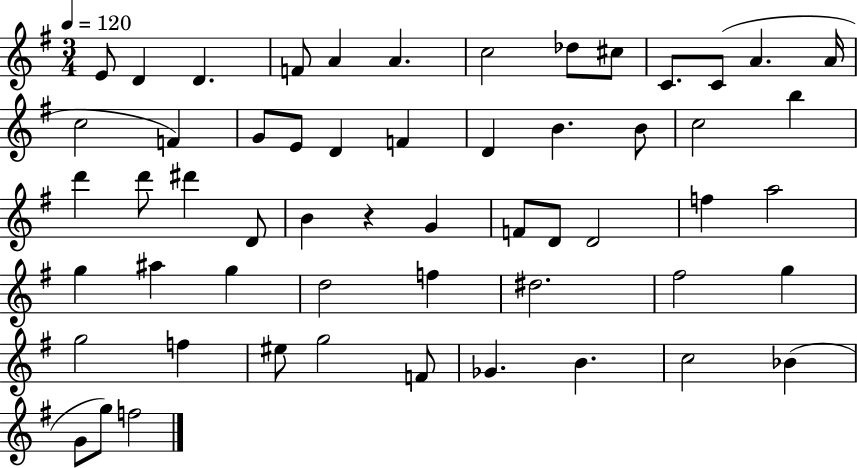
X:1
T:
M:3/4
L:1/8
Q:1/4=120
K:G
E D2 D3 | =F A2 A3 | c4 _d ^c | C3/2 (C A3 A/2 |
c4 =F2) | G E D2 =F2 | D2 B3 B | c4 b2 |
d'2 d' ^d'2 =D | B2 z2 G2 | =F D D4 | =f2 a4 |
g2 ^a2 g2 | d4 =f2 | ^d6 | f4 g2 |
g4 =f2 | ^e g4 =F | _G3 B3 | c4 (_B2 |
G g) =f4 |]